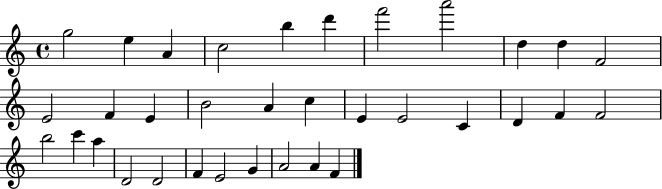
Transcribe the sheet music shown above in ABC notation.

X:1
T:
M:C
L:1/8
K:C
g4 e2 A2 | c4 b2 d'2 | f'4 a'4 | d2 d2 F4 |
E4 F2 E2 | B4 A2 c2 | E2 E4 C2 | D2 F2 F4 |
b4 c'2 a2 | D4 D4 | F2 E4 G2 | A4 A2 F2 |]